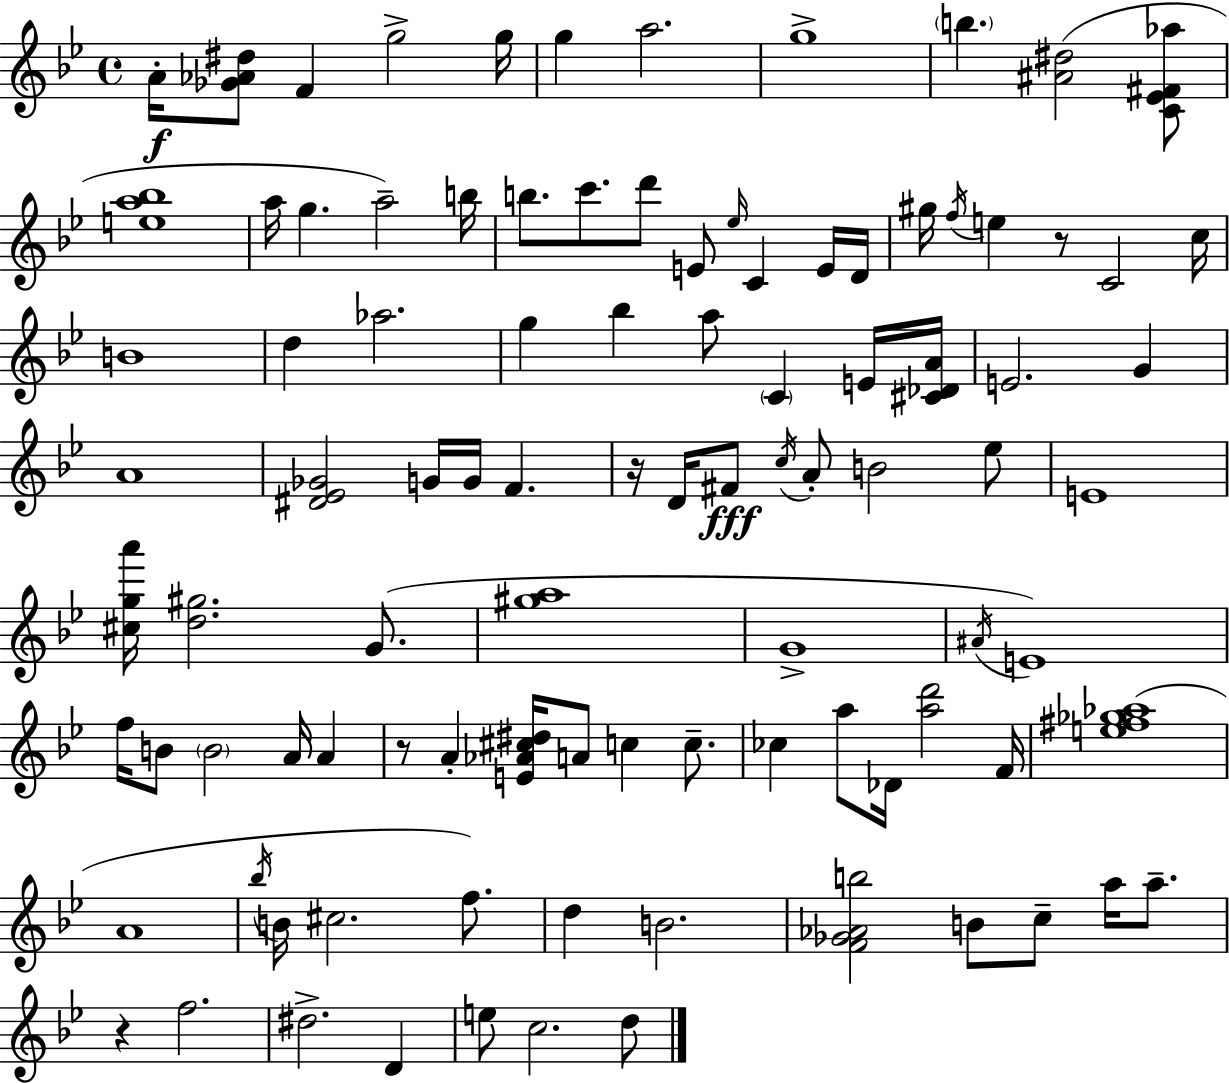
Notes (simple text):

A4/s [Gb4,Ab4,D#5]/e F4/q G5/h G5/s G5/q A5/h. G5/w B5/q. [A#4,D#5]/h [C4,Eb4,F#4,Ab5]/e [E5,A5,Bb5]/w A5/s G5/q. A5/h B5/s B5/e. C6/e. D6/e E4/e {Eb5/s} C4/q E4/s D4/s G#5/s {F5/s} E5/q R/e C4/h C5/s B4/w D5/q Ab5/h. G5/q Bb5/q A5/e C4/q E4/s [C#4,Db4,A4]/s E4/h. G4/q A4/w [D#4,Eb4,Gb4]/h G4/s G4/s F4/q. R/s D4/s F#4/e {C5/s} A4/e B4/h Eb5/e E4/w [C#5,G5,A6]/s [D5,G#5]/h. G4/e. [G#5,A5]/w G4/w {A#4/s} E4/w F5/s B4/e B4/h A4/s A4/q R/e A4/q [E4,Ab4,C#5,D#5]/s A4/e C5/q C5/e. Cb5/q A5/e Db4/s [A5,D6]/h F4/s [E5,F#5,Gb5,Ab5]/w A4/w {Bb5/s} B4/s C#5/h. F5/e. D5/q B4/h. [F4,Gb4,Ab4,B5]/h B4/e C5/e A5/s A5/e. R/q F5/h. D#5/h. D4/q E5/e C5/h. D5/e